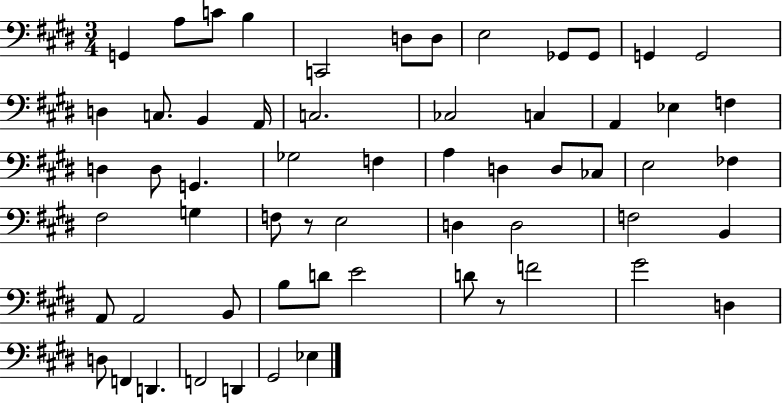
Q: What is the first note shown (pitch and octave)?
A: G2